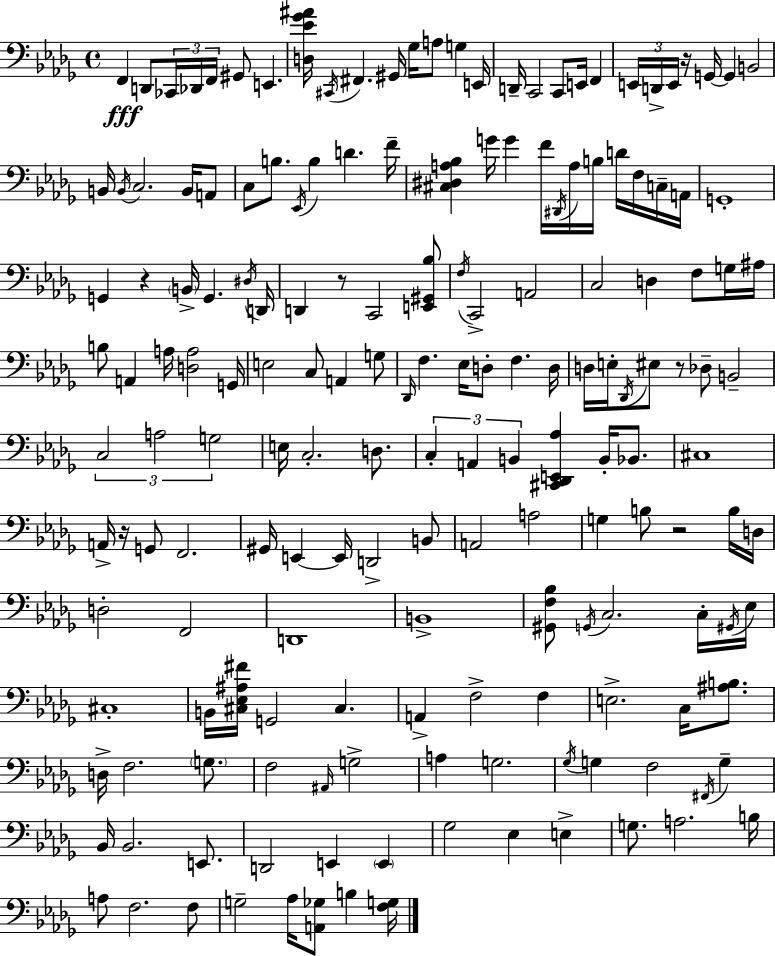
{
  \clef bass
  \time 4/4
  \defaultTimeSignature
  \key bes \minor
  f,4\fff d,8 \tuplet 3/2 { ces,16 des,16 f,16 } gis,8 e,4. | <d ees' ges' ais'>16 \acciaccatura { cis,16 } fis,4. gis,16 ges16 a8 g4 e,16 | d,16-- c,2 c,8 e,16 f,4 | \tuplet 3/2 { e,16 d,16-> e,16 } r16 g,16~ g,4 b,2 | \break b,16 \acciaccatura { b,16 } c2. b,16 a,8 | c8 b8. \acciaccatura { ees,16 } b4 d'4. f'16-- | <cis dis a bes>4 g'16 g'4 f'16 \acciaccatura { dis,16 } a16 b16 d'16 f16 c16-- a,16 | g,1-. | \break g,4 r4 \parenthesize b,16-> g,4. \acciaccatura { dis16 } d,16 | d,4 r8 c,2 <e, gis, bes>8 | \acciaccatura { f16 } c,2-> a,2 | c2 d4 f8 g16 ais16 | \break b8 a,4 a16 <d a>2 g,16 | e2 c8 a,4 g8 | \grace { des,16 } f4. ees16 d8-. f4. d16 | d16 e16-. \acciaccatura { des,16 } eis8 r8 des8-- b,2-- | \break \tuplet 3/2 { c2 a2 g2 } | e16 c2.-. d8. | \tuplet 3/2 { c4-. a,4 b,4 } <cis, des, e, aes>4 b,16-. bes,8. | cis1 | \break a,16-> r16 g,8 f,2. | gis,16 e,4~ e,16 d,2-> b,8 | a,2 a2 | g4 b8 r2 b16 d16 | \break d2-. f,2 | d,1 | b,1-> | <gis, f bes>8 \acciaccatura { g,16 } c2. c16-. \acciaccatura { gis,16 } ees16 | \break cis1-. | b,16 <cis ees ais fis'>16 g,2 cis4. | a,4-> f2-> f4 | e2.-> c16 <ais b>8. | \break d16-> f2. \parenthesize g8. | f2 \grace { ais,16 } g2-> | a4 g2. | \acciaccatura { ges16 } g4 f2 \acciaccatura { fis,16 } g4-- | \break bes,16 bes,2. e,8. | d,2 e,4 \parenthesize e,4 | ges2 ees4 e4-> | g8. a2. b16 | \break a8 f2. f8 | g2-- aes16 <a, ges>8 b4 <f g>16 | \bar "|."
}